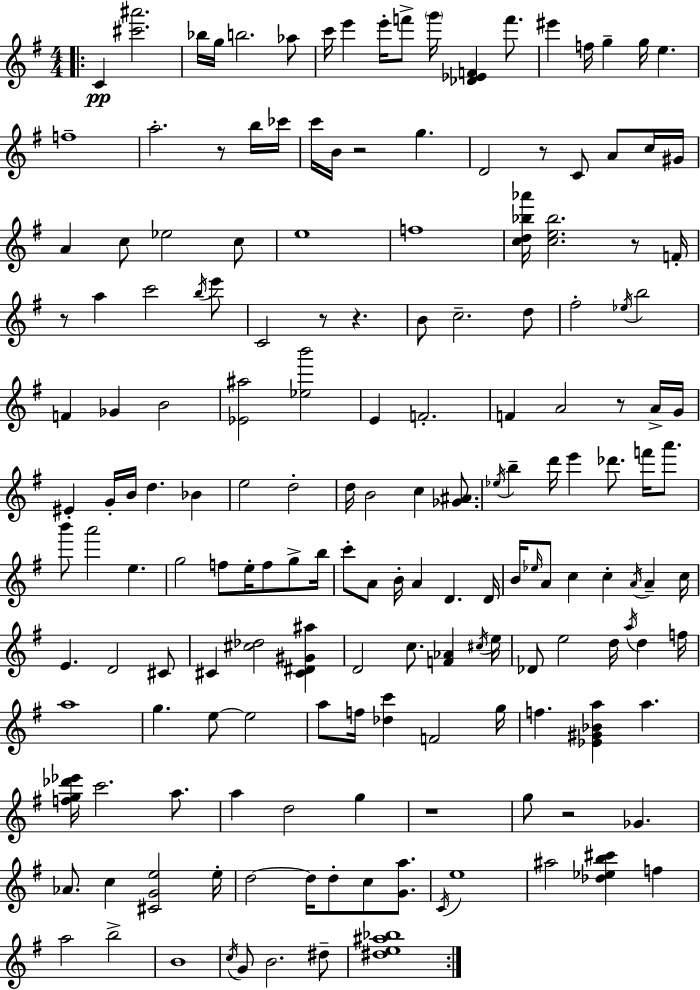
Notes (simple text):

C4/q [C#6,A#6]/h. Bb5/s G5/s B5/h. Ab5/e C6/s E6/q E6/s F6/e G6/s [Db4,Eb4,F4]/q F6/e. E#6/q F5/s G5/q G5/s E5/q. F5/w A5/h. R/e B5/s Cb6/s C6/s B4/s R/h G5/q. D4/h R/e C4/e A4/e C5/s G#4/s A4/q C5/e Eb5/h C5/e E5/w F5/w [C5,D5,Bb5,Ab6]/s [C5,E5,Bb5]/h. R/e F4/s R/e A5/q C6/h {B5/s} E6/e C4/h R/e R/q. B4/e C5/h. D5/e F#5/h {Eb5/s} B5/h F4/q Gb4/q B4/h [Eb4,A#5]/h [Eb5,B6]/h E4/q F4/h. F4/q A4/h R/e A4/s G4/s E#4/q G4/s B4/s D5/q. Bb4/q E5/h D5/h D5/s B4/h C5/q [Gb4,A#4]/e. {Eb5/s} B5/q D6/s E6/q Db6/e. F6/s A6/e. B6/e A6/h E5/q. G5/h F5/e E5/s F5/e G5/e B5/s C6/e A4/e B4/s A4/q D4/q. D4/s B4/s {Eb5/s} A4/e C5/q C5/q {A4/s} A4/q C5/s E4/q. D4/h C#4/e C#4/q [C#5,Db5]/h [C#4,D#4,G#4,A#5]/q D4/h C5/e. [F4,Ab4]/q {C#5/s} E5/s Db4/e E5/h D5/s {A5/s} D5/q F5/s A5/w G5/q. E5/e E5/h A5/e F5/s [Db5,C6]/q F4/h G5/s F5/q. [Eb4,G#4,Bb4,A5]/q A5/q. [F5,G5,Db6,Eb6]/s C6/h. A5/e. A5/q D5/h G5/q R/w G5/e R/h Gb4/q. Ab4/e. C5/q [C#4,G4,E5]/h E5/s D5/h D5/s D5/e C5/e [G4,A5]/e. {C4/s} E5/w A#5/h [Db5,Eb5,B5,C#6]/q F5/q A5/h B5/h B4/w {C5/s} G4/e B4/h. D#5/e [D#5,E5,A#5,Bb5]/w